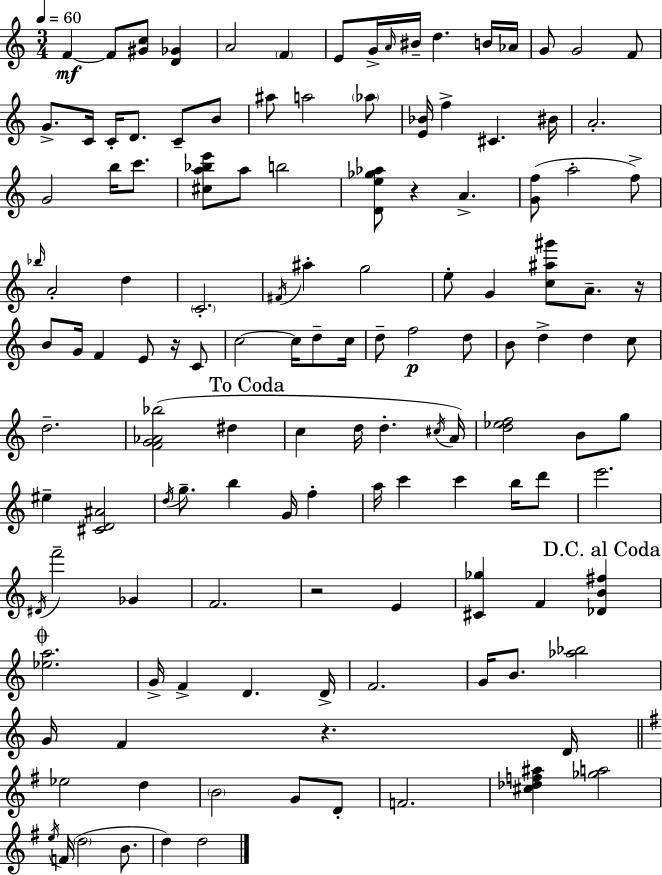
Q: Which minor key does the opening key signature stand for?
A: A minor